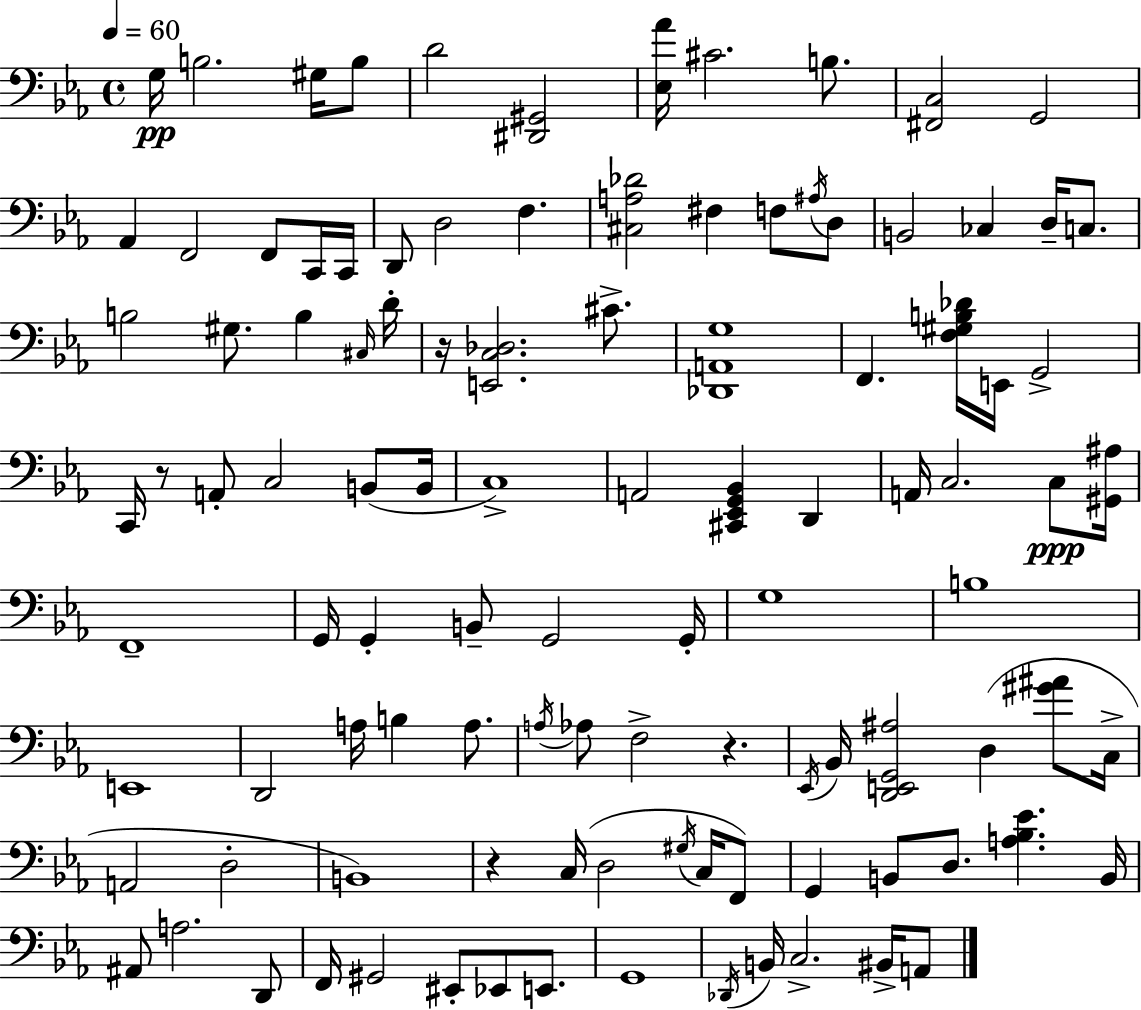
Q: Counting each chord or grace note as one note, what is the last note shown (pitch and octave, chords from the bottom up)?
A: A2